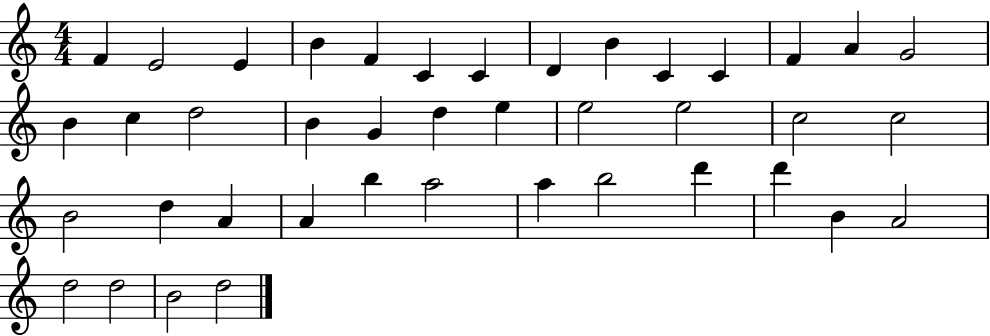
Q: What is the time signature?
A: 4/4